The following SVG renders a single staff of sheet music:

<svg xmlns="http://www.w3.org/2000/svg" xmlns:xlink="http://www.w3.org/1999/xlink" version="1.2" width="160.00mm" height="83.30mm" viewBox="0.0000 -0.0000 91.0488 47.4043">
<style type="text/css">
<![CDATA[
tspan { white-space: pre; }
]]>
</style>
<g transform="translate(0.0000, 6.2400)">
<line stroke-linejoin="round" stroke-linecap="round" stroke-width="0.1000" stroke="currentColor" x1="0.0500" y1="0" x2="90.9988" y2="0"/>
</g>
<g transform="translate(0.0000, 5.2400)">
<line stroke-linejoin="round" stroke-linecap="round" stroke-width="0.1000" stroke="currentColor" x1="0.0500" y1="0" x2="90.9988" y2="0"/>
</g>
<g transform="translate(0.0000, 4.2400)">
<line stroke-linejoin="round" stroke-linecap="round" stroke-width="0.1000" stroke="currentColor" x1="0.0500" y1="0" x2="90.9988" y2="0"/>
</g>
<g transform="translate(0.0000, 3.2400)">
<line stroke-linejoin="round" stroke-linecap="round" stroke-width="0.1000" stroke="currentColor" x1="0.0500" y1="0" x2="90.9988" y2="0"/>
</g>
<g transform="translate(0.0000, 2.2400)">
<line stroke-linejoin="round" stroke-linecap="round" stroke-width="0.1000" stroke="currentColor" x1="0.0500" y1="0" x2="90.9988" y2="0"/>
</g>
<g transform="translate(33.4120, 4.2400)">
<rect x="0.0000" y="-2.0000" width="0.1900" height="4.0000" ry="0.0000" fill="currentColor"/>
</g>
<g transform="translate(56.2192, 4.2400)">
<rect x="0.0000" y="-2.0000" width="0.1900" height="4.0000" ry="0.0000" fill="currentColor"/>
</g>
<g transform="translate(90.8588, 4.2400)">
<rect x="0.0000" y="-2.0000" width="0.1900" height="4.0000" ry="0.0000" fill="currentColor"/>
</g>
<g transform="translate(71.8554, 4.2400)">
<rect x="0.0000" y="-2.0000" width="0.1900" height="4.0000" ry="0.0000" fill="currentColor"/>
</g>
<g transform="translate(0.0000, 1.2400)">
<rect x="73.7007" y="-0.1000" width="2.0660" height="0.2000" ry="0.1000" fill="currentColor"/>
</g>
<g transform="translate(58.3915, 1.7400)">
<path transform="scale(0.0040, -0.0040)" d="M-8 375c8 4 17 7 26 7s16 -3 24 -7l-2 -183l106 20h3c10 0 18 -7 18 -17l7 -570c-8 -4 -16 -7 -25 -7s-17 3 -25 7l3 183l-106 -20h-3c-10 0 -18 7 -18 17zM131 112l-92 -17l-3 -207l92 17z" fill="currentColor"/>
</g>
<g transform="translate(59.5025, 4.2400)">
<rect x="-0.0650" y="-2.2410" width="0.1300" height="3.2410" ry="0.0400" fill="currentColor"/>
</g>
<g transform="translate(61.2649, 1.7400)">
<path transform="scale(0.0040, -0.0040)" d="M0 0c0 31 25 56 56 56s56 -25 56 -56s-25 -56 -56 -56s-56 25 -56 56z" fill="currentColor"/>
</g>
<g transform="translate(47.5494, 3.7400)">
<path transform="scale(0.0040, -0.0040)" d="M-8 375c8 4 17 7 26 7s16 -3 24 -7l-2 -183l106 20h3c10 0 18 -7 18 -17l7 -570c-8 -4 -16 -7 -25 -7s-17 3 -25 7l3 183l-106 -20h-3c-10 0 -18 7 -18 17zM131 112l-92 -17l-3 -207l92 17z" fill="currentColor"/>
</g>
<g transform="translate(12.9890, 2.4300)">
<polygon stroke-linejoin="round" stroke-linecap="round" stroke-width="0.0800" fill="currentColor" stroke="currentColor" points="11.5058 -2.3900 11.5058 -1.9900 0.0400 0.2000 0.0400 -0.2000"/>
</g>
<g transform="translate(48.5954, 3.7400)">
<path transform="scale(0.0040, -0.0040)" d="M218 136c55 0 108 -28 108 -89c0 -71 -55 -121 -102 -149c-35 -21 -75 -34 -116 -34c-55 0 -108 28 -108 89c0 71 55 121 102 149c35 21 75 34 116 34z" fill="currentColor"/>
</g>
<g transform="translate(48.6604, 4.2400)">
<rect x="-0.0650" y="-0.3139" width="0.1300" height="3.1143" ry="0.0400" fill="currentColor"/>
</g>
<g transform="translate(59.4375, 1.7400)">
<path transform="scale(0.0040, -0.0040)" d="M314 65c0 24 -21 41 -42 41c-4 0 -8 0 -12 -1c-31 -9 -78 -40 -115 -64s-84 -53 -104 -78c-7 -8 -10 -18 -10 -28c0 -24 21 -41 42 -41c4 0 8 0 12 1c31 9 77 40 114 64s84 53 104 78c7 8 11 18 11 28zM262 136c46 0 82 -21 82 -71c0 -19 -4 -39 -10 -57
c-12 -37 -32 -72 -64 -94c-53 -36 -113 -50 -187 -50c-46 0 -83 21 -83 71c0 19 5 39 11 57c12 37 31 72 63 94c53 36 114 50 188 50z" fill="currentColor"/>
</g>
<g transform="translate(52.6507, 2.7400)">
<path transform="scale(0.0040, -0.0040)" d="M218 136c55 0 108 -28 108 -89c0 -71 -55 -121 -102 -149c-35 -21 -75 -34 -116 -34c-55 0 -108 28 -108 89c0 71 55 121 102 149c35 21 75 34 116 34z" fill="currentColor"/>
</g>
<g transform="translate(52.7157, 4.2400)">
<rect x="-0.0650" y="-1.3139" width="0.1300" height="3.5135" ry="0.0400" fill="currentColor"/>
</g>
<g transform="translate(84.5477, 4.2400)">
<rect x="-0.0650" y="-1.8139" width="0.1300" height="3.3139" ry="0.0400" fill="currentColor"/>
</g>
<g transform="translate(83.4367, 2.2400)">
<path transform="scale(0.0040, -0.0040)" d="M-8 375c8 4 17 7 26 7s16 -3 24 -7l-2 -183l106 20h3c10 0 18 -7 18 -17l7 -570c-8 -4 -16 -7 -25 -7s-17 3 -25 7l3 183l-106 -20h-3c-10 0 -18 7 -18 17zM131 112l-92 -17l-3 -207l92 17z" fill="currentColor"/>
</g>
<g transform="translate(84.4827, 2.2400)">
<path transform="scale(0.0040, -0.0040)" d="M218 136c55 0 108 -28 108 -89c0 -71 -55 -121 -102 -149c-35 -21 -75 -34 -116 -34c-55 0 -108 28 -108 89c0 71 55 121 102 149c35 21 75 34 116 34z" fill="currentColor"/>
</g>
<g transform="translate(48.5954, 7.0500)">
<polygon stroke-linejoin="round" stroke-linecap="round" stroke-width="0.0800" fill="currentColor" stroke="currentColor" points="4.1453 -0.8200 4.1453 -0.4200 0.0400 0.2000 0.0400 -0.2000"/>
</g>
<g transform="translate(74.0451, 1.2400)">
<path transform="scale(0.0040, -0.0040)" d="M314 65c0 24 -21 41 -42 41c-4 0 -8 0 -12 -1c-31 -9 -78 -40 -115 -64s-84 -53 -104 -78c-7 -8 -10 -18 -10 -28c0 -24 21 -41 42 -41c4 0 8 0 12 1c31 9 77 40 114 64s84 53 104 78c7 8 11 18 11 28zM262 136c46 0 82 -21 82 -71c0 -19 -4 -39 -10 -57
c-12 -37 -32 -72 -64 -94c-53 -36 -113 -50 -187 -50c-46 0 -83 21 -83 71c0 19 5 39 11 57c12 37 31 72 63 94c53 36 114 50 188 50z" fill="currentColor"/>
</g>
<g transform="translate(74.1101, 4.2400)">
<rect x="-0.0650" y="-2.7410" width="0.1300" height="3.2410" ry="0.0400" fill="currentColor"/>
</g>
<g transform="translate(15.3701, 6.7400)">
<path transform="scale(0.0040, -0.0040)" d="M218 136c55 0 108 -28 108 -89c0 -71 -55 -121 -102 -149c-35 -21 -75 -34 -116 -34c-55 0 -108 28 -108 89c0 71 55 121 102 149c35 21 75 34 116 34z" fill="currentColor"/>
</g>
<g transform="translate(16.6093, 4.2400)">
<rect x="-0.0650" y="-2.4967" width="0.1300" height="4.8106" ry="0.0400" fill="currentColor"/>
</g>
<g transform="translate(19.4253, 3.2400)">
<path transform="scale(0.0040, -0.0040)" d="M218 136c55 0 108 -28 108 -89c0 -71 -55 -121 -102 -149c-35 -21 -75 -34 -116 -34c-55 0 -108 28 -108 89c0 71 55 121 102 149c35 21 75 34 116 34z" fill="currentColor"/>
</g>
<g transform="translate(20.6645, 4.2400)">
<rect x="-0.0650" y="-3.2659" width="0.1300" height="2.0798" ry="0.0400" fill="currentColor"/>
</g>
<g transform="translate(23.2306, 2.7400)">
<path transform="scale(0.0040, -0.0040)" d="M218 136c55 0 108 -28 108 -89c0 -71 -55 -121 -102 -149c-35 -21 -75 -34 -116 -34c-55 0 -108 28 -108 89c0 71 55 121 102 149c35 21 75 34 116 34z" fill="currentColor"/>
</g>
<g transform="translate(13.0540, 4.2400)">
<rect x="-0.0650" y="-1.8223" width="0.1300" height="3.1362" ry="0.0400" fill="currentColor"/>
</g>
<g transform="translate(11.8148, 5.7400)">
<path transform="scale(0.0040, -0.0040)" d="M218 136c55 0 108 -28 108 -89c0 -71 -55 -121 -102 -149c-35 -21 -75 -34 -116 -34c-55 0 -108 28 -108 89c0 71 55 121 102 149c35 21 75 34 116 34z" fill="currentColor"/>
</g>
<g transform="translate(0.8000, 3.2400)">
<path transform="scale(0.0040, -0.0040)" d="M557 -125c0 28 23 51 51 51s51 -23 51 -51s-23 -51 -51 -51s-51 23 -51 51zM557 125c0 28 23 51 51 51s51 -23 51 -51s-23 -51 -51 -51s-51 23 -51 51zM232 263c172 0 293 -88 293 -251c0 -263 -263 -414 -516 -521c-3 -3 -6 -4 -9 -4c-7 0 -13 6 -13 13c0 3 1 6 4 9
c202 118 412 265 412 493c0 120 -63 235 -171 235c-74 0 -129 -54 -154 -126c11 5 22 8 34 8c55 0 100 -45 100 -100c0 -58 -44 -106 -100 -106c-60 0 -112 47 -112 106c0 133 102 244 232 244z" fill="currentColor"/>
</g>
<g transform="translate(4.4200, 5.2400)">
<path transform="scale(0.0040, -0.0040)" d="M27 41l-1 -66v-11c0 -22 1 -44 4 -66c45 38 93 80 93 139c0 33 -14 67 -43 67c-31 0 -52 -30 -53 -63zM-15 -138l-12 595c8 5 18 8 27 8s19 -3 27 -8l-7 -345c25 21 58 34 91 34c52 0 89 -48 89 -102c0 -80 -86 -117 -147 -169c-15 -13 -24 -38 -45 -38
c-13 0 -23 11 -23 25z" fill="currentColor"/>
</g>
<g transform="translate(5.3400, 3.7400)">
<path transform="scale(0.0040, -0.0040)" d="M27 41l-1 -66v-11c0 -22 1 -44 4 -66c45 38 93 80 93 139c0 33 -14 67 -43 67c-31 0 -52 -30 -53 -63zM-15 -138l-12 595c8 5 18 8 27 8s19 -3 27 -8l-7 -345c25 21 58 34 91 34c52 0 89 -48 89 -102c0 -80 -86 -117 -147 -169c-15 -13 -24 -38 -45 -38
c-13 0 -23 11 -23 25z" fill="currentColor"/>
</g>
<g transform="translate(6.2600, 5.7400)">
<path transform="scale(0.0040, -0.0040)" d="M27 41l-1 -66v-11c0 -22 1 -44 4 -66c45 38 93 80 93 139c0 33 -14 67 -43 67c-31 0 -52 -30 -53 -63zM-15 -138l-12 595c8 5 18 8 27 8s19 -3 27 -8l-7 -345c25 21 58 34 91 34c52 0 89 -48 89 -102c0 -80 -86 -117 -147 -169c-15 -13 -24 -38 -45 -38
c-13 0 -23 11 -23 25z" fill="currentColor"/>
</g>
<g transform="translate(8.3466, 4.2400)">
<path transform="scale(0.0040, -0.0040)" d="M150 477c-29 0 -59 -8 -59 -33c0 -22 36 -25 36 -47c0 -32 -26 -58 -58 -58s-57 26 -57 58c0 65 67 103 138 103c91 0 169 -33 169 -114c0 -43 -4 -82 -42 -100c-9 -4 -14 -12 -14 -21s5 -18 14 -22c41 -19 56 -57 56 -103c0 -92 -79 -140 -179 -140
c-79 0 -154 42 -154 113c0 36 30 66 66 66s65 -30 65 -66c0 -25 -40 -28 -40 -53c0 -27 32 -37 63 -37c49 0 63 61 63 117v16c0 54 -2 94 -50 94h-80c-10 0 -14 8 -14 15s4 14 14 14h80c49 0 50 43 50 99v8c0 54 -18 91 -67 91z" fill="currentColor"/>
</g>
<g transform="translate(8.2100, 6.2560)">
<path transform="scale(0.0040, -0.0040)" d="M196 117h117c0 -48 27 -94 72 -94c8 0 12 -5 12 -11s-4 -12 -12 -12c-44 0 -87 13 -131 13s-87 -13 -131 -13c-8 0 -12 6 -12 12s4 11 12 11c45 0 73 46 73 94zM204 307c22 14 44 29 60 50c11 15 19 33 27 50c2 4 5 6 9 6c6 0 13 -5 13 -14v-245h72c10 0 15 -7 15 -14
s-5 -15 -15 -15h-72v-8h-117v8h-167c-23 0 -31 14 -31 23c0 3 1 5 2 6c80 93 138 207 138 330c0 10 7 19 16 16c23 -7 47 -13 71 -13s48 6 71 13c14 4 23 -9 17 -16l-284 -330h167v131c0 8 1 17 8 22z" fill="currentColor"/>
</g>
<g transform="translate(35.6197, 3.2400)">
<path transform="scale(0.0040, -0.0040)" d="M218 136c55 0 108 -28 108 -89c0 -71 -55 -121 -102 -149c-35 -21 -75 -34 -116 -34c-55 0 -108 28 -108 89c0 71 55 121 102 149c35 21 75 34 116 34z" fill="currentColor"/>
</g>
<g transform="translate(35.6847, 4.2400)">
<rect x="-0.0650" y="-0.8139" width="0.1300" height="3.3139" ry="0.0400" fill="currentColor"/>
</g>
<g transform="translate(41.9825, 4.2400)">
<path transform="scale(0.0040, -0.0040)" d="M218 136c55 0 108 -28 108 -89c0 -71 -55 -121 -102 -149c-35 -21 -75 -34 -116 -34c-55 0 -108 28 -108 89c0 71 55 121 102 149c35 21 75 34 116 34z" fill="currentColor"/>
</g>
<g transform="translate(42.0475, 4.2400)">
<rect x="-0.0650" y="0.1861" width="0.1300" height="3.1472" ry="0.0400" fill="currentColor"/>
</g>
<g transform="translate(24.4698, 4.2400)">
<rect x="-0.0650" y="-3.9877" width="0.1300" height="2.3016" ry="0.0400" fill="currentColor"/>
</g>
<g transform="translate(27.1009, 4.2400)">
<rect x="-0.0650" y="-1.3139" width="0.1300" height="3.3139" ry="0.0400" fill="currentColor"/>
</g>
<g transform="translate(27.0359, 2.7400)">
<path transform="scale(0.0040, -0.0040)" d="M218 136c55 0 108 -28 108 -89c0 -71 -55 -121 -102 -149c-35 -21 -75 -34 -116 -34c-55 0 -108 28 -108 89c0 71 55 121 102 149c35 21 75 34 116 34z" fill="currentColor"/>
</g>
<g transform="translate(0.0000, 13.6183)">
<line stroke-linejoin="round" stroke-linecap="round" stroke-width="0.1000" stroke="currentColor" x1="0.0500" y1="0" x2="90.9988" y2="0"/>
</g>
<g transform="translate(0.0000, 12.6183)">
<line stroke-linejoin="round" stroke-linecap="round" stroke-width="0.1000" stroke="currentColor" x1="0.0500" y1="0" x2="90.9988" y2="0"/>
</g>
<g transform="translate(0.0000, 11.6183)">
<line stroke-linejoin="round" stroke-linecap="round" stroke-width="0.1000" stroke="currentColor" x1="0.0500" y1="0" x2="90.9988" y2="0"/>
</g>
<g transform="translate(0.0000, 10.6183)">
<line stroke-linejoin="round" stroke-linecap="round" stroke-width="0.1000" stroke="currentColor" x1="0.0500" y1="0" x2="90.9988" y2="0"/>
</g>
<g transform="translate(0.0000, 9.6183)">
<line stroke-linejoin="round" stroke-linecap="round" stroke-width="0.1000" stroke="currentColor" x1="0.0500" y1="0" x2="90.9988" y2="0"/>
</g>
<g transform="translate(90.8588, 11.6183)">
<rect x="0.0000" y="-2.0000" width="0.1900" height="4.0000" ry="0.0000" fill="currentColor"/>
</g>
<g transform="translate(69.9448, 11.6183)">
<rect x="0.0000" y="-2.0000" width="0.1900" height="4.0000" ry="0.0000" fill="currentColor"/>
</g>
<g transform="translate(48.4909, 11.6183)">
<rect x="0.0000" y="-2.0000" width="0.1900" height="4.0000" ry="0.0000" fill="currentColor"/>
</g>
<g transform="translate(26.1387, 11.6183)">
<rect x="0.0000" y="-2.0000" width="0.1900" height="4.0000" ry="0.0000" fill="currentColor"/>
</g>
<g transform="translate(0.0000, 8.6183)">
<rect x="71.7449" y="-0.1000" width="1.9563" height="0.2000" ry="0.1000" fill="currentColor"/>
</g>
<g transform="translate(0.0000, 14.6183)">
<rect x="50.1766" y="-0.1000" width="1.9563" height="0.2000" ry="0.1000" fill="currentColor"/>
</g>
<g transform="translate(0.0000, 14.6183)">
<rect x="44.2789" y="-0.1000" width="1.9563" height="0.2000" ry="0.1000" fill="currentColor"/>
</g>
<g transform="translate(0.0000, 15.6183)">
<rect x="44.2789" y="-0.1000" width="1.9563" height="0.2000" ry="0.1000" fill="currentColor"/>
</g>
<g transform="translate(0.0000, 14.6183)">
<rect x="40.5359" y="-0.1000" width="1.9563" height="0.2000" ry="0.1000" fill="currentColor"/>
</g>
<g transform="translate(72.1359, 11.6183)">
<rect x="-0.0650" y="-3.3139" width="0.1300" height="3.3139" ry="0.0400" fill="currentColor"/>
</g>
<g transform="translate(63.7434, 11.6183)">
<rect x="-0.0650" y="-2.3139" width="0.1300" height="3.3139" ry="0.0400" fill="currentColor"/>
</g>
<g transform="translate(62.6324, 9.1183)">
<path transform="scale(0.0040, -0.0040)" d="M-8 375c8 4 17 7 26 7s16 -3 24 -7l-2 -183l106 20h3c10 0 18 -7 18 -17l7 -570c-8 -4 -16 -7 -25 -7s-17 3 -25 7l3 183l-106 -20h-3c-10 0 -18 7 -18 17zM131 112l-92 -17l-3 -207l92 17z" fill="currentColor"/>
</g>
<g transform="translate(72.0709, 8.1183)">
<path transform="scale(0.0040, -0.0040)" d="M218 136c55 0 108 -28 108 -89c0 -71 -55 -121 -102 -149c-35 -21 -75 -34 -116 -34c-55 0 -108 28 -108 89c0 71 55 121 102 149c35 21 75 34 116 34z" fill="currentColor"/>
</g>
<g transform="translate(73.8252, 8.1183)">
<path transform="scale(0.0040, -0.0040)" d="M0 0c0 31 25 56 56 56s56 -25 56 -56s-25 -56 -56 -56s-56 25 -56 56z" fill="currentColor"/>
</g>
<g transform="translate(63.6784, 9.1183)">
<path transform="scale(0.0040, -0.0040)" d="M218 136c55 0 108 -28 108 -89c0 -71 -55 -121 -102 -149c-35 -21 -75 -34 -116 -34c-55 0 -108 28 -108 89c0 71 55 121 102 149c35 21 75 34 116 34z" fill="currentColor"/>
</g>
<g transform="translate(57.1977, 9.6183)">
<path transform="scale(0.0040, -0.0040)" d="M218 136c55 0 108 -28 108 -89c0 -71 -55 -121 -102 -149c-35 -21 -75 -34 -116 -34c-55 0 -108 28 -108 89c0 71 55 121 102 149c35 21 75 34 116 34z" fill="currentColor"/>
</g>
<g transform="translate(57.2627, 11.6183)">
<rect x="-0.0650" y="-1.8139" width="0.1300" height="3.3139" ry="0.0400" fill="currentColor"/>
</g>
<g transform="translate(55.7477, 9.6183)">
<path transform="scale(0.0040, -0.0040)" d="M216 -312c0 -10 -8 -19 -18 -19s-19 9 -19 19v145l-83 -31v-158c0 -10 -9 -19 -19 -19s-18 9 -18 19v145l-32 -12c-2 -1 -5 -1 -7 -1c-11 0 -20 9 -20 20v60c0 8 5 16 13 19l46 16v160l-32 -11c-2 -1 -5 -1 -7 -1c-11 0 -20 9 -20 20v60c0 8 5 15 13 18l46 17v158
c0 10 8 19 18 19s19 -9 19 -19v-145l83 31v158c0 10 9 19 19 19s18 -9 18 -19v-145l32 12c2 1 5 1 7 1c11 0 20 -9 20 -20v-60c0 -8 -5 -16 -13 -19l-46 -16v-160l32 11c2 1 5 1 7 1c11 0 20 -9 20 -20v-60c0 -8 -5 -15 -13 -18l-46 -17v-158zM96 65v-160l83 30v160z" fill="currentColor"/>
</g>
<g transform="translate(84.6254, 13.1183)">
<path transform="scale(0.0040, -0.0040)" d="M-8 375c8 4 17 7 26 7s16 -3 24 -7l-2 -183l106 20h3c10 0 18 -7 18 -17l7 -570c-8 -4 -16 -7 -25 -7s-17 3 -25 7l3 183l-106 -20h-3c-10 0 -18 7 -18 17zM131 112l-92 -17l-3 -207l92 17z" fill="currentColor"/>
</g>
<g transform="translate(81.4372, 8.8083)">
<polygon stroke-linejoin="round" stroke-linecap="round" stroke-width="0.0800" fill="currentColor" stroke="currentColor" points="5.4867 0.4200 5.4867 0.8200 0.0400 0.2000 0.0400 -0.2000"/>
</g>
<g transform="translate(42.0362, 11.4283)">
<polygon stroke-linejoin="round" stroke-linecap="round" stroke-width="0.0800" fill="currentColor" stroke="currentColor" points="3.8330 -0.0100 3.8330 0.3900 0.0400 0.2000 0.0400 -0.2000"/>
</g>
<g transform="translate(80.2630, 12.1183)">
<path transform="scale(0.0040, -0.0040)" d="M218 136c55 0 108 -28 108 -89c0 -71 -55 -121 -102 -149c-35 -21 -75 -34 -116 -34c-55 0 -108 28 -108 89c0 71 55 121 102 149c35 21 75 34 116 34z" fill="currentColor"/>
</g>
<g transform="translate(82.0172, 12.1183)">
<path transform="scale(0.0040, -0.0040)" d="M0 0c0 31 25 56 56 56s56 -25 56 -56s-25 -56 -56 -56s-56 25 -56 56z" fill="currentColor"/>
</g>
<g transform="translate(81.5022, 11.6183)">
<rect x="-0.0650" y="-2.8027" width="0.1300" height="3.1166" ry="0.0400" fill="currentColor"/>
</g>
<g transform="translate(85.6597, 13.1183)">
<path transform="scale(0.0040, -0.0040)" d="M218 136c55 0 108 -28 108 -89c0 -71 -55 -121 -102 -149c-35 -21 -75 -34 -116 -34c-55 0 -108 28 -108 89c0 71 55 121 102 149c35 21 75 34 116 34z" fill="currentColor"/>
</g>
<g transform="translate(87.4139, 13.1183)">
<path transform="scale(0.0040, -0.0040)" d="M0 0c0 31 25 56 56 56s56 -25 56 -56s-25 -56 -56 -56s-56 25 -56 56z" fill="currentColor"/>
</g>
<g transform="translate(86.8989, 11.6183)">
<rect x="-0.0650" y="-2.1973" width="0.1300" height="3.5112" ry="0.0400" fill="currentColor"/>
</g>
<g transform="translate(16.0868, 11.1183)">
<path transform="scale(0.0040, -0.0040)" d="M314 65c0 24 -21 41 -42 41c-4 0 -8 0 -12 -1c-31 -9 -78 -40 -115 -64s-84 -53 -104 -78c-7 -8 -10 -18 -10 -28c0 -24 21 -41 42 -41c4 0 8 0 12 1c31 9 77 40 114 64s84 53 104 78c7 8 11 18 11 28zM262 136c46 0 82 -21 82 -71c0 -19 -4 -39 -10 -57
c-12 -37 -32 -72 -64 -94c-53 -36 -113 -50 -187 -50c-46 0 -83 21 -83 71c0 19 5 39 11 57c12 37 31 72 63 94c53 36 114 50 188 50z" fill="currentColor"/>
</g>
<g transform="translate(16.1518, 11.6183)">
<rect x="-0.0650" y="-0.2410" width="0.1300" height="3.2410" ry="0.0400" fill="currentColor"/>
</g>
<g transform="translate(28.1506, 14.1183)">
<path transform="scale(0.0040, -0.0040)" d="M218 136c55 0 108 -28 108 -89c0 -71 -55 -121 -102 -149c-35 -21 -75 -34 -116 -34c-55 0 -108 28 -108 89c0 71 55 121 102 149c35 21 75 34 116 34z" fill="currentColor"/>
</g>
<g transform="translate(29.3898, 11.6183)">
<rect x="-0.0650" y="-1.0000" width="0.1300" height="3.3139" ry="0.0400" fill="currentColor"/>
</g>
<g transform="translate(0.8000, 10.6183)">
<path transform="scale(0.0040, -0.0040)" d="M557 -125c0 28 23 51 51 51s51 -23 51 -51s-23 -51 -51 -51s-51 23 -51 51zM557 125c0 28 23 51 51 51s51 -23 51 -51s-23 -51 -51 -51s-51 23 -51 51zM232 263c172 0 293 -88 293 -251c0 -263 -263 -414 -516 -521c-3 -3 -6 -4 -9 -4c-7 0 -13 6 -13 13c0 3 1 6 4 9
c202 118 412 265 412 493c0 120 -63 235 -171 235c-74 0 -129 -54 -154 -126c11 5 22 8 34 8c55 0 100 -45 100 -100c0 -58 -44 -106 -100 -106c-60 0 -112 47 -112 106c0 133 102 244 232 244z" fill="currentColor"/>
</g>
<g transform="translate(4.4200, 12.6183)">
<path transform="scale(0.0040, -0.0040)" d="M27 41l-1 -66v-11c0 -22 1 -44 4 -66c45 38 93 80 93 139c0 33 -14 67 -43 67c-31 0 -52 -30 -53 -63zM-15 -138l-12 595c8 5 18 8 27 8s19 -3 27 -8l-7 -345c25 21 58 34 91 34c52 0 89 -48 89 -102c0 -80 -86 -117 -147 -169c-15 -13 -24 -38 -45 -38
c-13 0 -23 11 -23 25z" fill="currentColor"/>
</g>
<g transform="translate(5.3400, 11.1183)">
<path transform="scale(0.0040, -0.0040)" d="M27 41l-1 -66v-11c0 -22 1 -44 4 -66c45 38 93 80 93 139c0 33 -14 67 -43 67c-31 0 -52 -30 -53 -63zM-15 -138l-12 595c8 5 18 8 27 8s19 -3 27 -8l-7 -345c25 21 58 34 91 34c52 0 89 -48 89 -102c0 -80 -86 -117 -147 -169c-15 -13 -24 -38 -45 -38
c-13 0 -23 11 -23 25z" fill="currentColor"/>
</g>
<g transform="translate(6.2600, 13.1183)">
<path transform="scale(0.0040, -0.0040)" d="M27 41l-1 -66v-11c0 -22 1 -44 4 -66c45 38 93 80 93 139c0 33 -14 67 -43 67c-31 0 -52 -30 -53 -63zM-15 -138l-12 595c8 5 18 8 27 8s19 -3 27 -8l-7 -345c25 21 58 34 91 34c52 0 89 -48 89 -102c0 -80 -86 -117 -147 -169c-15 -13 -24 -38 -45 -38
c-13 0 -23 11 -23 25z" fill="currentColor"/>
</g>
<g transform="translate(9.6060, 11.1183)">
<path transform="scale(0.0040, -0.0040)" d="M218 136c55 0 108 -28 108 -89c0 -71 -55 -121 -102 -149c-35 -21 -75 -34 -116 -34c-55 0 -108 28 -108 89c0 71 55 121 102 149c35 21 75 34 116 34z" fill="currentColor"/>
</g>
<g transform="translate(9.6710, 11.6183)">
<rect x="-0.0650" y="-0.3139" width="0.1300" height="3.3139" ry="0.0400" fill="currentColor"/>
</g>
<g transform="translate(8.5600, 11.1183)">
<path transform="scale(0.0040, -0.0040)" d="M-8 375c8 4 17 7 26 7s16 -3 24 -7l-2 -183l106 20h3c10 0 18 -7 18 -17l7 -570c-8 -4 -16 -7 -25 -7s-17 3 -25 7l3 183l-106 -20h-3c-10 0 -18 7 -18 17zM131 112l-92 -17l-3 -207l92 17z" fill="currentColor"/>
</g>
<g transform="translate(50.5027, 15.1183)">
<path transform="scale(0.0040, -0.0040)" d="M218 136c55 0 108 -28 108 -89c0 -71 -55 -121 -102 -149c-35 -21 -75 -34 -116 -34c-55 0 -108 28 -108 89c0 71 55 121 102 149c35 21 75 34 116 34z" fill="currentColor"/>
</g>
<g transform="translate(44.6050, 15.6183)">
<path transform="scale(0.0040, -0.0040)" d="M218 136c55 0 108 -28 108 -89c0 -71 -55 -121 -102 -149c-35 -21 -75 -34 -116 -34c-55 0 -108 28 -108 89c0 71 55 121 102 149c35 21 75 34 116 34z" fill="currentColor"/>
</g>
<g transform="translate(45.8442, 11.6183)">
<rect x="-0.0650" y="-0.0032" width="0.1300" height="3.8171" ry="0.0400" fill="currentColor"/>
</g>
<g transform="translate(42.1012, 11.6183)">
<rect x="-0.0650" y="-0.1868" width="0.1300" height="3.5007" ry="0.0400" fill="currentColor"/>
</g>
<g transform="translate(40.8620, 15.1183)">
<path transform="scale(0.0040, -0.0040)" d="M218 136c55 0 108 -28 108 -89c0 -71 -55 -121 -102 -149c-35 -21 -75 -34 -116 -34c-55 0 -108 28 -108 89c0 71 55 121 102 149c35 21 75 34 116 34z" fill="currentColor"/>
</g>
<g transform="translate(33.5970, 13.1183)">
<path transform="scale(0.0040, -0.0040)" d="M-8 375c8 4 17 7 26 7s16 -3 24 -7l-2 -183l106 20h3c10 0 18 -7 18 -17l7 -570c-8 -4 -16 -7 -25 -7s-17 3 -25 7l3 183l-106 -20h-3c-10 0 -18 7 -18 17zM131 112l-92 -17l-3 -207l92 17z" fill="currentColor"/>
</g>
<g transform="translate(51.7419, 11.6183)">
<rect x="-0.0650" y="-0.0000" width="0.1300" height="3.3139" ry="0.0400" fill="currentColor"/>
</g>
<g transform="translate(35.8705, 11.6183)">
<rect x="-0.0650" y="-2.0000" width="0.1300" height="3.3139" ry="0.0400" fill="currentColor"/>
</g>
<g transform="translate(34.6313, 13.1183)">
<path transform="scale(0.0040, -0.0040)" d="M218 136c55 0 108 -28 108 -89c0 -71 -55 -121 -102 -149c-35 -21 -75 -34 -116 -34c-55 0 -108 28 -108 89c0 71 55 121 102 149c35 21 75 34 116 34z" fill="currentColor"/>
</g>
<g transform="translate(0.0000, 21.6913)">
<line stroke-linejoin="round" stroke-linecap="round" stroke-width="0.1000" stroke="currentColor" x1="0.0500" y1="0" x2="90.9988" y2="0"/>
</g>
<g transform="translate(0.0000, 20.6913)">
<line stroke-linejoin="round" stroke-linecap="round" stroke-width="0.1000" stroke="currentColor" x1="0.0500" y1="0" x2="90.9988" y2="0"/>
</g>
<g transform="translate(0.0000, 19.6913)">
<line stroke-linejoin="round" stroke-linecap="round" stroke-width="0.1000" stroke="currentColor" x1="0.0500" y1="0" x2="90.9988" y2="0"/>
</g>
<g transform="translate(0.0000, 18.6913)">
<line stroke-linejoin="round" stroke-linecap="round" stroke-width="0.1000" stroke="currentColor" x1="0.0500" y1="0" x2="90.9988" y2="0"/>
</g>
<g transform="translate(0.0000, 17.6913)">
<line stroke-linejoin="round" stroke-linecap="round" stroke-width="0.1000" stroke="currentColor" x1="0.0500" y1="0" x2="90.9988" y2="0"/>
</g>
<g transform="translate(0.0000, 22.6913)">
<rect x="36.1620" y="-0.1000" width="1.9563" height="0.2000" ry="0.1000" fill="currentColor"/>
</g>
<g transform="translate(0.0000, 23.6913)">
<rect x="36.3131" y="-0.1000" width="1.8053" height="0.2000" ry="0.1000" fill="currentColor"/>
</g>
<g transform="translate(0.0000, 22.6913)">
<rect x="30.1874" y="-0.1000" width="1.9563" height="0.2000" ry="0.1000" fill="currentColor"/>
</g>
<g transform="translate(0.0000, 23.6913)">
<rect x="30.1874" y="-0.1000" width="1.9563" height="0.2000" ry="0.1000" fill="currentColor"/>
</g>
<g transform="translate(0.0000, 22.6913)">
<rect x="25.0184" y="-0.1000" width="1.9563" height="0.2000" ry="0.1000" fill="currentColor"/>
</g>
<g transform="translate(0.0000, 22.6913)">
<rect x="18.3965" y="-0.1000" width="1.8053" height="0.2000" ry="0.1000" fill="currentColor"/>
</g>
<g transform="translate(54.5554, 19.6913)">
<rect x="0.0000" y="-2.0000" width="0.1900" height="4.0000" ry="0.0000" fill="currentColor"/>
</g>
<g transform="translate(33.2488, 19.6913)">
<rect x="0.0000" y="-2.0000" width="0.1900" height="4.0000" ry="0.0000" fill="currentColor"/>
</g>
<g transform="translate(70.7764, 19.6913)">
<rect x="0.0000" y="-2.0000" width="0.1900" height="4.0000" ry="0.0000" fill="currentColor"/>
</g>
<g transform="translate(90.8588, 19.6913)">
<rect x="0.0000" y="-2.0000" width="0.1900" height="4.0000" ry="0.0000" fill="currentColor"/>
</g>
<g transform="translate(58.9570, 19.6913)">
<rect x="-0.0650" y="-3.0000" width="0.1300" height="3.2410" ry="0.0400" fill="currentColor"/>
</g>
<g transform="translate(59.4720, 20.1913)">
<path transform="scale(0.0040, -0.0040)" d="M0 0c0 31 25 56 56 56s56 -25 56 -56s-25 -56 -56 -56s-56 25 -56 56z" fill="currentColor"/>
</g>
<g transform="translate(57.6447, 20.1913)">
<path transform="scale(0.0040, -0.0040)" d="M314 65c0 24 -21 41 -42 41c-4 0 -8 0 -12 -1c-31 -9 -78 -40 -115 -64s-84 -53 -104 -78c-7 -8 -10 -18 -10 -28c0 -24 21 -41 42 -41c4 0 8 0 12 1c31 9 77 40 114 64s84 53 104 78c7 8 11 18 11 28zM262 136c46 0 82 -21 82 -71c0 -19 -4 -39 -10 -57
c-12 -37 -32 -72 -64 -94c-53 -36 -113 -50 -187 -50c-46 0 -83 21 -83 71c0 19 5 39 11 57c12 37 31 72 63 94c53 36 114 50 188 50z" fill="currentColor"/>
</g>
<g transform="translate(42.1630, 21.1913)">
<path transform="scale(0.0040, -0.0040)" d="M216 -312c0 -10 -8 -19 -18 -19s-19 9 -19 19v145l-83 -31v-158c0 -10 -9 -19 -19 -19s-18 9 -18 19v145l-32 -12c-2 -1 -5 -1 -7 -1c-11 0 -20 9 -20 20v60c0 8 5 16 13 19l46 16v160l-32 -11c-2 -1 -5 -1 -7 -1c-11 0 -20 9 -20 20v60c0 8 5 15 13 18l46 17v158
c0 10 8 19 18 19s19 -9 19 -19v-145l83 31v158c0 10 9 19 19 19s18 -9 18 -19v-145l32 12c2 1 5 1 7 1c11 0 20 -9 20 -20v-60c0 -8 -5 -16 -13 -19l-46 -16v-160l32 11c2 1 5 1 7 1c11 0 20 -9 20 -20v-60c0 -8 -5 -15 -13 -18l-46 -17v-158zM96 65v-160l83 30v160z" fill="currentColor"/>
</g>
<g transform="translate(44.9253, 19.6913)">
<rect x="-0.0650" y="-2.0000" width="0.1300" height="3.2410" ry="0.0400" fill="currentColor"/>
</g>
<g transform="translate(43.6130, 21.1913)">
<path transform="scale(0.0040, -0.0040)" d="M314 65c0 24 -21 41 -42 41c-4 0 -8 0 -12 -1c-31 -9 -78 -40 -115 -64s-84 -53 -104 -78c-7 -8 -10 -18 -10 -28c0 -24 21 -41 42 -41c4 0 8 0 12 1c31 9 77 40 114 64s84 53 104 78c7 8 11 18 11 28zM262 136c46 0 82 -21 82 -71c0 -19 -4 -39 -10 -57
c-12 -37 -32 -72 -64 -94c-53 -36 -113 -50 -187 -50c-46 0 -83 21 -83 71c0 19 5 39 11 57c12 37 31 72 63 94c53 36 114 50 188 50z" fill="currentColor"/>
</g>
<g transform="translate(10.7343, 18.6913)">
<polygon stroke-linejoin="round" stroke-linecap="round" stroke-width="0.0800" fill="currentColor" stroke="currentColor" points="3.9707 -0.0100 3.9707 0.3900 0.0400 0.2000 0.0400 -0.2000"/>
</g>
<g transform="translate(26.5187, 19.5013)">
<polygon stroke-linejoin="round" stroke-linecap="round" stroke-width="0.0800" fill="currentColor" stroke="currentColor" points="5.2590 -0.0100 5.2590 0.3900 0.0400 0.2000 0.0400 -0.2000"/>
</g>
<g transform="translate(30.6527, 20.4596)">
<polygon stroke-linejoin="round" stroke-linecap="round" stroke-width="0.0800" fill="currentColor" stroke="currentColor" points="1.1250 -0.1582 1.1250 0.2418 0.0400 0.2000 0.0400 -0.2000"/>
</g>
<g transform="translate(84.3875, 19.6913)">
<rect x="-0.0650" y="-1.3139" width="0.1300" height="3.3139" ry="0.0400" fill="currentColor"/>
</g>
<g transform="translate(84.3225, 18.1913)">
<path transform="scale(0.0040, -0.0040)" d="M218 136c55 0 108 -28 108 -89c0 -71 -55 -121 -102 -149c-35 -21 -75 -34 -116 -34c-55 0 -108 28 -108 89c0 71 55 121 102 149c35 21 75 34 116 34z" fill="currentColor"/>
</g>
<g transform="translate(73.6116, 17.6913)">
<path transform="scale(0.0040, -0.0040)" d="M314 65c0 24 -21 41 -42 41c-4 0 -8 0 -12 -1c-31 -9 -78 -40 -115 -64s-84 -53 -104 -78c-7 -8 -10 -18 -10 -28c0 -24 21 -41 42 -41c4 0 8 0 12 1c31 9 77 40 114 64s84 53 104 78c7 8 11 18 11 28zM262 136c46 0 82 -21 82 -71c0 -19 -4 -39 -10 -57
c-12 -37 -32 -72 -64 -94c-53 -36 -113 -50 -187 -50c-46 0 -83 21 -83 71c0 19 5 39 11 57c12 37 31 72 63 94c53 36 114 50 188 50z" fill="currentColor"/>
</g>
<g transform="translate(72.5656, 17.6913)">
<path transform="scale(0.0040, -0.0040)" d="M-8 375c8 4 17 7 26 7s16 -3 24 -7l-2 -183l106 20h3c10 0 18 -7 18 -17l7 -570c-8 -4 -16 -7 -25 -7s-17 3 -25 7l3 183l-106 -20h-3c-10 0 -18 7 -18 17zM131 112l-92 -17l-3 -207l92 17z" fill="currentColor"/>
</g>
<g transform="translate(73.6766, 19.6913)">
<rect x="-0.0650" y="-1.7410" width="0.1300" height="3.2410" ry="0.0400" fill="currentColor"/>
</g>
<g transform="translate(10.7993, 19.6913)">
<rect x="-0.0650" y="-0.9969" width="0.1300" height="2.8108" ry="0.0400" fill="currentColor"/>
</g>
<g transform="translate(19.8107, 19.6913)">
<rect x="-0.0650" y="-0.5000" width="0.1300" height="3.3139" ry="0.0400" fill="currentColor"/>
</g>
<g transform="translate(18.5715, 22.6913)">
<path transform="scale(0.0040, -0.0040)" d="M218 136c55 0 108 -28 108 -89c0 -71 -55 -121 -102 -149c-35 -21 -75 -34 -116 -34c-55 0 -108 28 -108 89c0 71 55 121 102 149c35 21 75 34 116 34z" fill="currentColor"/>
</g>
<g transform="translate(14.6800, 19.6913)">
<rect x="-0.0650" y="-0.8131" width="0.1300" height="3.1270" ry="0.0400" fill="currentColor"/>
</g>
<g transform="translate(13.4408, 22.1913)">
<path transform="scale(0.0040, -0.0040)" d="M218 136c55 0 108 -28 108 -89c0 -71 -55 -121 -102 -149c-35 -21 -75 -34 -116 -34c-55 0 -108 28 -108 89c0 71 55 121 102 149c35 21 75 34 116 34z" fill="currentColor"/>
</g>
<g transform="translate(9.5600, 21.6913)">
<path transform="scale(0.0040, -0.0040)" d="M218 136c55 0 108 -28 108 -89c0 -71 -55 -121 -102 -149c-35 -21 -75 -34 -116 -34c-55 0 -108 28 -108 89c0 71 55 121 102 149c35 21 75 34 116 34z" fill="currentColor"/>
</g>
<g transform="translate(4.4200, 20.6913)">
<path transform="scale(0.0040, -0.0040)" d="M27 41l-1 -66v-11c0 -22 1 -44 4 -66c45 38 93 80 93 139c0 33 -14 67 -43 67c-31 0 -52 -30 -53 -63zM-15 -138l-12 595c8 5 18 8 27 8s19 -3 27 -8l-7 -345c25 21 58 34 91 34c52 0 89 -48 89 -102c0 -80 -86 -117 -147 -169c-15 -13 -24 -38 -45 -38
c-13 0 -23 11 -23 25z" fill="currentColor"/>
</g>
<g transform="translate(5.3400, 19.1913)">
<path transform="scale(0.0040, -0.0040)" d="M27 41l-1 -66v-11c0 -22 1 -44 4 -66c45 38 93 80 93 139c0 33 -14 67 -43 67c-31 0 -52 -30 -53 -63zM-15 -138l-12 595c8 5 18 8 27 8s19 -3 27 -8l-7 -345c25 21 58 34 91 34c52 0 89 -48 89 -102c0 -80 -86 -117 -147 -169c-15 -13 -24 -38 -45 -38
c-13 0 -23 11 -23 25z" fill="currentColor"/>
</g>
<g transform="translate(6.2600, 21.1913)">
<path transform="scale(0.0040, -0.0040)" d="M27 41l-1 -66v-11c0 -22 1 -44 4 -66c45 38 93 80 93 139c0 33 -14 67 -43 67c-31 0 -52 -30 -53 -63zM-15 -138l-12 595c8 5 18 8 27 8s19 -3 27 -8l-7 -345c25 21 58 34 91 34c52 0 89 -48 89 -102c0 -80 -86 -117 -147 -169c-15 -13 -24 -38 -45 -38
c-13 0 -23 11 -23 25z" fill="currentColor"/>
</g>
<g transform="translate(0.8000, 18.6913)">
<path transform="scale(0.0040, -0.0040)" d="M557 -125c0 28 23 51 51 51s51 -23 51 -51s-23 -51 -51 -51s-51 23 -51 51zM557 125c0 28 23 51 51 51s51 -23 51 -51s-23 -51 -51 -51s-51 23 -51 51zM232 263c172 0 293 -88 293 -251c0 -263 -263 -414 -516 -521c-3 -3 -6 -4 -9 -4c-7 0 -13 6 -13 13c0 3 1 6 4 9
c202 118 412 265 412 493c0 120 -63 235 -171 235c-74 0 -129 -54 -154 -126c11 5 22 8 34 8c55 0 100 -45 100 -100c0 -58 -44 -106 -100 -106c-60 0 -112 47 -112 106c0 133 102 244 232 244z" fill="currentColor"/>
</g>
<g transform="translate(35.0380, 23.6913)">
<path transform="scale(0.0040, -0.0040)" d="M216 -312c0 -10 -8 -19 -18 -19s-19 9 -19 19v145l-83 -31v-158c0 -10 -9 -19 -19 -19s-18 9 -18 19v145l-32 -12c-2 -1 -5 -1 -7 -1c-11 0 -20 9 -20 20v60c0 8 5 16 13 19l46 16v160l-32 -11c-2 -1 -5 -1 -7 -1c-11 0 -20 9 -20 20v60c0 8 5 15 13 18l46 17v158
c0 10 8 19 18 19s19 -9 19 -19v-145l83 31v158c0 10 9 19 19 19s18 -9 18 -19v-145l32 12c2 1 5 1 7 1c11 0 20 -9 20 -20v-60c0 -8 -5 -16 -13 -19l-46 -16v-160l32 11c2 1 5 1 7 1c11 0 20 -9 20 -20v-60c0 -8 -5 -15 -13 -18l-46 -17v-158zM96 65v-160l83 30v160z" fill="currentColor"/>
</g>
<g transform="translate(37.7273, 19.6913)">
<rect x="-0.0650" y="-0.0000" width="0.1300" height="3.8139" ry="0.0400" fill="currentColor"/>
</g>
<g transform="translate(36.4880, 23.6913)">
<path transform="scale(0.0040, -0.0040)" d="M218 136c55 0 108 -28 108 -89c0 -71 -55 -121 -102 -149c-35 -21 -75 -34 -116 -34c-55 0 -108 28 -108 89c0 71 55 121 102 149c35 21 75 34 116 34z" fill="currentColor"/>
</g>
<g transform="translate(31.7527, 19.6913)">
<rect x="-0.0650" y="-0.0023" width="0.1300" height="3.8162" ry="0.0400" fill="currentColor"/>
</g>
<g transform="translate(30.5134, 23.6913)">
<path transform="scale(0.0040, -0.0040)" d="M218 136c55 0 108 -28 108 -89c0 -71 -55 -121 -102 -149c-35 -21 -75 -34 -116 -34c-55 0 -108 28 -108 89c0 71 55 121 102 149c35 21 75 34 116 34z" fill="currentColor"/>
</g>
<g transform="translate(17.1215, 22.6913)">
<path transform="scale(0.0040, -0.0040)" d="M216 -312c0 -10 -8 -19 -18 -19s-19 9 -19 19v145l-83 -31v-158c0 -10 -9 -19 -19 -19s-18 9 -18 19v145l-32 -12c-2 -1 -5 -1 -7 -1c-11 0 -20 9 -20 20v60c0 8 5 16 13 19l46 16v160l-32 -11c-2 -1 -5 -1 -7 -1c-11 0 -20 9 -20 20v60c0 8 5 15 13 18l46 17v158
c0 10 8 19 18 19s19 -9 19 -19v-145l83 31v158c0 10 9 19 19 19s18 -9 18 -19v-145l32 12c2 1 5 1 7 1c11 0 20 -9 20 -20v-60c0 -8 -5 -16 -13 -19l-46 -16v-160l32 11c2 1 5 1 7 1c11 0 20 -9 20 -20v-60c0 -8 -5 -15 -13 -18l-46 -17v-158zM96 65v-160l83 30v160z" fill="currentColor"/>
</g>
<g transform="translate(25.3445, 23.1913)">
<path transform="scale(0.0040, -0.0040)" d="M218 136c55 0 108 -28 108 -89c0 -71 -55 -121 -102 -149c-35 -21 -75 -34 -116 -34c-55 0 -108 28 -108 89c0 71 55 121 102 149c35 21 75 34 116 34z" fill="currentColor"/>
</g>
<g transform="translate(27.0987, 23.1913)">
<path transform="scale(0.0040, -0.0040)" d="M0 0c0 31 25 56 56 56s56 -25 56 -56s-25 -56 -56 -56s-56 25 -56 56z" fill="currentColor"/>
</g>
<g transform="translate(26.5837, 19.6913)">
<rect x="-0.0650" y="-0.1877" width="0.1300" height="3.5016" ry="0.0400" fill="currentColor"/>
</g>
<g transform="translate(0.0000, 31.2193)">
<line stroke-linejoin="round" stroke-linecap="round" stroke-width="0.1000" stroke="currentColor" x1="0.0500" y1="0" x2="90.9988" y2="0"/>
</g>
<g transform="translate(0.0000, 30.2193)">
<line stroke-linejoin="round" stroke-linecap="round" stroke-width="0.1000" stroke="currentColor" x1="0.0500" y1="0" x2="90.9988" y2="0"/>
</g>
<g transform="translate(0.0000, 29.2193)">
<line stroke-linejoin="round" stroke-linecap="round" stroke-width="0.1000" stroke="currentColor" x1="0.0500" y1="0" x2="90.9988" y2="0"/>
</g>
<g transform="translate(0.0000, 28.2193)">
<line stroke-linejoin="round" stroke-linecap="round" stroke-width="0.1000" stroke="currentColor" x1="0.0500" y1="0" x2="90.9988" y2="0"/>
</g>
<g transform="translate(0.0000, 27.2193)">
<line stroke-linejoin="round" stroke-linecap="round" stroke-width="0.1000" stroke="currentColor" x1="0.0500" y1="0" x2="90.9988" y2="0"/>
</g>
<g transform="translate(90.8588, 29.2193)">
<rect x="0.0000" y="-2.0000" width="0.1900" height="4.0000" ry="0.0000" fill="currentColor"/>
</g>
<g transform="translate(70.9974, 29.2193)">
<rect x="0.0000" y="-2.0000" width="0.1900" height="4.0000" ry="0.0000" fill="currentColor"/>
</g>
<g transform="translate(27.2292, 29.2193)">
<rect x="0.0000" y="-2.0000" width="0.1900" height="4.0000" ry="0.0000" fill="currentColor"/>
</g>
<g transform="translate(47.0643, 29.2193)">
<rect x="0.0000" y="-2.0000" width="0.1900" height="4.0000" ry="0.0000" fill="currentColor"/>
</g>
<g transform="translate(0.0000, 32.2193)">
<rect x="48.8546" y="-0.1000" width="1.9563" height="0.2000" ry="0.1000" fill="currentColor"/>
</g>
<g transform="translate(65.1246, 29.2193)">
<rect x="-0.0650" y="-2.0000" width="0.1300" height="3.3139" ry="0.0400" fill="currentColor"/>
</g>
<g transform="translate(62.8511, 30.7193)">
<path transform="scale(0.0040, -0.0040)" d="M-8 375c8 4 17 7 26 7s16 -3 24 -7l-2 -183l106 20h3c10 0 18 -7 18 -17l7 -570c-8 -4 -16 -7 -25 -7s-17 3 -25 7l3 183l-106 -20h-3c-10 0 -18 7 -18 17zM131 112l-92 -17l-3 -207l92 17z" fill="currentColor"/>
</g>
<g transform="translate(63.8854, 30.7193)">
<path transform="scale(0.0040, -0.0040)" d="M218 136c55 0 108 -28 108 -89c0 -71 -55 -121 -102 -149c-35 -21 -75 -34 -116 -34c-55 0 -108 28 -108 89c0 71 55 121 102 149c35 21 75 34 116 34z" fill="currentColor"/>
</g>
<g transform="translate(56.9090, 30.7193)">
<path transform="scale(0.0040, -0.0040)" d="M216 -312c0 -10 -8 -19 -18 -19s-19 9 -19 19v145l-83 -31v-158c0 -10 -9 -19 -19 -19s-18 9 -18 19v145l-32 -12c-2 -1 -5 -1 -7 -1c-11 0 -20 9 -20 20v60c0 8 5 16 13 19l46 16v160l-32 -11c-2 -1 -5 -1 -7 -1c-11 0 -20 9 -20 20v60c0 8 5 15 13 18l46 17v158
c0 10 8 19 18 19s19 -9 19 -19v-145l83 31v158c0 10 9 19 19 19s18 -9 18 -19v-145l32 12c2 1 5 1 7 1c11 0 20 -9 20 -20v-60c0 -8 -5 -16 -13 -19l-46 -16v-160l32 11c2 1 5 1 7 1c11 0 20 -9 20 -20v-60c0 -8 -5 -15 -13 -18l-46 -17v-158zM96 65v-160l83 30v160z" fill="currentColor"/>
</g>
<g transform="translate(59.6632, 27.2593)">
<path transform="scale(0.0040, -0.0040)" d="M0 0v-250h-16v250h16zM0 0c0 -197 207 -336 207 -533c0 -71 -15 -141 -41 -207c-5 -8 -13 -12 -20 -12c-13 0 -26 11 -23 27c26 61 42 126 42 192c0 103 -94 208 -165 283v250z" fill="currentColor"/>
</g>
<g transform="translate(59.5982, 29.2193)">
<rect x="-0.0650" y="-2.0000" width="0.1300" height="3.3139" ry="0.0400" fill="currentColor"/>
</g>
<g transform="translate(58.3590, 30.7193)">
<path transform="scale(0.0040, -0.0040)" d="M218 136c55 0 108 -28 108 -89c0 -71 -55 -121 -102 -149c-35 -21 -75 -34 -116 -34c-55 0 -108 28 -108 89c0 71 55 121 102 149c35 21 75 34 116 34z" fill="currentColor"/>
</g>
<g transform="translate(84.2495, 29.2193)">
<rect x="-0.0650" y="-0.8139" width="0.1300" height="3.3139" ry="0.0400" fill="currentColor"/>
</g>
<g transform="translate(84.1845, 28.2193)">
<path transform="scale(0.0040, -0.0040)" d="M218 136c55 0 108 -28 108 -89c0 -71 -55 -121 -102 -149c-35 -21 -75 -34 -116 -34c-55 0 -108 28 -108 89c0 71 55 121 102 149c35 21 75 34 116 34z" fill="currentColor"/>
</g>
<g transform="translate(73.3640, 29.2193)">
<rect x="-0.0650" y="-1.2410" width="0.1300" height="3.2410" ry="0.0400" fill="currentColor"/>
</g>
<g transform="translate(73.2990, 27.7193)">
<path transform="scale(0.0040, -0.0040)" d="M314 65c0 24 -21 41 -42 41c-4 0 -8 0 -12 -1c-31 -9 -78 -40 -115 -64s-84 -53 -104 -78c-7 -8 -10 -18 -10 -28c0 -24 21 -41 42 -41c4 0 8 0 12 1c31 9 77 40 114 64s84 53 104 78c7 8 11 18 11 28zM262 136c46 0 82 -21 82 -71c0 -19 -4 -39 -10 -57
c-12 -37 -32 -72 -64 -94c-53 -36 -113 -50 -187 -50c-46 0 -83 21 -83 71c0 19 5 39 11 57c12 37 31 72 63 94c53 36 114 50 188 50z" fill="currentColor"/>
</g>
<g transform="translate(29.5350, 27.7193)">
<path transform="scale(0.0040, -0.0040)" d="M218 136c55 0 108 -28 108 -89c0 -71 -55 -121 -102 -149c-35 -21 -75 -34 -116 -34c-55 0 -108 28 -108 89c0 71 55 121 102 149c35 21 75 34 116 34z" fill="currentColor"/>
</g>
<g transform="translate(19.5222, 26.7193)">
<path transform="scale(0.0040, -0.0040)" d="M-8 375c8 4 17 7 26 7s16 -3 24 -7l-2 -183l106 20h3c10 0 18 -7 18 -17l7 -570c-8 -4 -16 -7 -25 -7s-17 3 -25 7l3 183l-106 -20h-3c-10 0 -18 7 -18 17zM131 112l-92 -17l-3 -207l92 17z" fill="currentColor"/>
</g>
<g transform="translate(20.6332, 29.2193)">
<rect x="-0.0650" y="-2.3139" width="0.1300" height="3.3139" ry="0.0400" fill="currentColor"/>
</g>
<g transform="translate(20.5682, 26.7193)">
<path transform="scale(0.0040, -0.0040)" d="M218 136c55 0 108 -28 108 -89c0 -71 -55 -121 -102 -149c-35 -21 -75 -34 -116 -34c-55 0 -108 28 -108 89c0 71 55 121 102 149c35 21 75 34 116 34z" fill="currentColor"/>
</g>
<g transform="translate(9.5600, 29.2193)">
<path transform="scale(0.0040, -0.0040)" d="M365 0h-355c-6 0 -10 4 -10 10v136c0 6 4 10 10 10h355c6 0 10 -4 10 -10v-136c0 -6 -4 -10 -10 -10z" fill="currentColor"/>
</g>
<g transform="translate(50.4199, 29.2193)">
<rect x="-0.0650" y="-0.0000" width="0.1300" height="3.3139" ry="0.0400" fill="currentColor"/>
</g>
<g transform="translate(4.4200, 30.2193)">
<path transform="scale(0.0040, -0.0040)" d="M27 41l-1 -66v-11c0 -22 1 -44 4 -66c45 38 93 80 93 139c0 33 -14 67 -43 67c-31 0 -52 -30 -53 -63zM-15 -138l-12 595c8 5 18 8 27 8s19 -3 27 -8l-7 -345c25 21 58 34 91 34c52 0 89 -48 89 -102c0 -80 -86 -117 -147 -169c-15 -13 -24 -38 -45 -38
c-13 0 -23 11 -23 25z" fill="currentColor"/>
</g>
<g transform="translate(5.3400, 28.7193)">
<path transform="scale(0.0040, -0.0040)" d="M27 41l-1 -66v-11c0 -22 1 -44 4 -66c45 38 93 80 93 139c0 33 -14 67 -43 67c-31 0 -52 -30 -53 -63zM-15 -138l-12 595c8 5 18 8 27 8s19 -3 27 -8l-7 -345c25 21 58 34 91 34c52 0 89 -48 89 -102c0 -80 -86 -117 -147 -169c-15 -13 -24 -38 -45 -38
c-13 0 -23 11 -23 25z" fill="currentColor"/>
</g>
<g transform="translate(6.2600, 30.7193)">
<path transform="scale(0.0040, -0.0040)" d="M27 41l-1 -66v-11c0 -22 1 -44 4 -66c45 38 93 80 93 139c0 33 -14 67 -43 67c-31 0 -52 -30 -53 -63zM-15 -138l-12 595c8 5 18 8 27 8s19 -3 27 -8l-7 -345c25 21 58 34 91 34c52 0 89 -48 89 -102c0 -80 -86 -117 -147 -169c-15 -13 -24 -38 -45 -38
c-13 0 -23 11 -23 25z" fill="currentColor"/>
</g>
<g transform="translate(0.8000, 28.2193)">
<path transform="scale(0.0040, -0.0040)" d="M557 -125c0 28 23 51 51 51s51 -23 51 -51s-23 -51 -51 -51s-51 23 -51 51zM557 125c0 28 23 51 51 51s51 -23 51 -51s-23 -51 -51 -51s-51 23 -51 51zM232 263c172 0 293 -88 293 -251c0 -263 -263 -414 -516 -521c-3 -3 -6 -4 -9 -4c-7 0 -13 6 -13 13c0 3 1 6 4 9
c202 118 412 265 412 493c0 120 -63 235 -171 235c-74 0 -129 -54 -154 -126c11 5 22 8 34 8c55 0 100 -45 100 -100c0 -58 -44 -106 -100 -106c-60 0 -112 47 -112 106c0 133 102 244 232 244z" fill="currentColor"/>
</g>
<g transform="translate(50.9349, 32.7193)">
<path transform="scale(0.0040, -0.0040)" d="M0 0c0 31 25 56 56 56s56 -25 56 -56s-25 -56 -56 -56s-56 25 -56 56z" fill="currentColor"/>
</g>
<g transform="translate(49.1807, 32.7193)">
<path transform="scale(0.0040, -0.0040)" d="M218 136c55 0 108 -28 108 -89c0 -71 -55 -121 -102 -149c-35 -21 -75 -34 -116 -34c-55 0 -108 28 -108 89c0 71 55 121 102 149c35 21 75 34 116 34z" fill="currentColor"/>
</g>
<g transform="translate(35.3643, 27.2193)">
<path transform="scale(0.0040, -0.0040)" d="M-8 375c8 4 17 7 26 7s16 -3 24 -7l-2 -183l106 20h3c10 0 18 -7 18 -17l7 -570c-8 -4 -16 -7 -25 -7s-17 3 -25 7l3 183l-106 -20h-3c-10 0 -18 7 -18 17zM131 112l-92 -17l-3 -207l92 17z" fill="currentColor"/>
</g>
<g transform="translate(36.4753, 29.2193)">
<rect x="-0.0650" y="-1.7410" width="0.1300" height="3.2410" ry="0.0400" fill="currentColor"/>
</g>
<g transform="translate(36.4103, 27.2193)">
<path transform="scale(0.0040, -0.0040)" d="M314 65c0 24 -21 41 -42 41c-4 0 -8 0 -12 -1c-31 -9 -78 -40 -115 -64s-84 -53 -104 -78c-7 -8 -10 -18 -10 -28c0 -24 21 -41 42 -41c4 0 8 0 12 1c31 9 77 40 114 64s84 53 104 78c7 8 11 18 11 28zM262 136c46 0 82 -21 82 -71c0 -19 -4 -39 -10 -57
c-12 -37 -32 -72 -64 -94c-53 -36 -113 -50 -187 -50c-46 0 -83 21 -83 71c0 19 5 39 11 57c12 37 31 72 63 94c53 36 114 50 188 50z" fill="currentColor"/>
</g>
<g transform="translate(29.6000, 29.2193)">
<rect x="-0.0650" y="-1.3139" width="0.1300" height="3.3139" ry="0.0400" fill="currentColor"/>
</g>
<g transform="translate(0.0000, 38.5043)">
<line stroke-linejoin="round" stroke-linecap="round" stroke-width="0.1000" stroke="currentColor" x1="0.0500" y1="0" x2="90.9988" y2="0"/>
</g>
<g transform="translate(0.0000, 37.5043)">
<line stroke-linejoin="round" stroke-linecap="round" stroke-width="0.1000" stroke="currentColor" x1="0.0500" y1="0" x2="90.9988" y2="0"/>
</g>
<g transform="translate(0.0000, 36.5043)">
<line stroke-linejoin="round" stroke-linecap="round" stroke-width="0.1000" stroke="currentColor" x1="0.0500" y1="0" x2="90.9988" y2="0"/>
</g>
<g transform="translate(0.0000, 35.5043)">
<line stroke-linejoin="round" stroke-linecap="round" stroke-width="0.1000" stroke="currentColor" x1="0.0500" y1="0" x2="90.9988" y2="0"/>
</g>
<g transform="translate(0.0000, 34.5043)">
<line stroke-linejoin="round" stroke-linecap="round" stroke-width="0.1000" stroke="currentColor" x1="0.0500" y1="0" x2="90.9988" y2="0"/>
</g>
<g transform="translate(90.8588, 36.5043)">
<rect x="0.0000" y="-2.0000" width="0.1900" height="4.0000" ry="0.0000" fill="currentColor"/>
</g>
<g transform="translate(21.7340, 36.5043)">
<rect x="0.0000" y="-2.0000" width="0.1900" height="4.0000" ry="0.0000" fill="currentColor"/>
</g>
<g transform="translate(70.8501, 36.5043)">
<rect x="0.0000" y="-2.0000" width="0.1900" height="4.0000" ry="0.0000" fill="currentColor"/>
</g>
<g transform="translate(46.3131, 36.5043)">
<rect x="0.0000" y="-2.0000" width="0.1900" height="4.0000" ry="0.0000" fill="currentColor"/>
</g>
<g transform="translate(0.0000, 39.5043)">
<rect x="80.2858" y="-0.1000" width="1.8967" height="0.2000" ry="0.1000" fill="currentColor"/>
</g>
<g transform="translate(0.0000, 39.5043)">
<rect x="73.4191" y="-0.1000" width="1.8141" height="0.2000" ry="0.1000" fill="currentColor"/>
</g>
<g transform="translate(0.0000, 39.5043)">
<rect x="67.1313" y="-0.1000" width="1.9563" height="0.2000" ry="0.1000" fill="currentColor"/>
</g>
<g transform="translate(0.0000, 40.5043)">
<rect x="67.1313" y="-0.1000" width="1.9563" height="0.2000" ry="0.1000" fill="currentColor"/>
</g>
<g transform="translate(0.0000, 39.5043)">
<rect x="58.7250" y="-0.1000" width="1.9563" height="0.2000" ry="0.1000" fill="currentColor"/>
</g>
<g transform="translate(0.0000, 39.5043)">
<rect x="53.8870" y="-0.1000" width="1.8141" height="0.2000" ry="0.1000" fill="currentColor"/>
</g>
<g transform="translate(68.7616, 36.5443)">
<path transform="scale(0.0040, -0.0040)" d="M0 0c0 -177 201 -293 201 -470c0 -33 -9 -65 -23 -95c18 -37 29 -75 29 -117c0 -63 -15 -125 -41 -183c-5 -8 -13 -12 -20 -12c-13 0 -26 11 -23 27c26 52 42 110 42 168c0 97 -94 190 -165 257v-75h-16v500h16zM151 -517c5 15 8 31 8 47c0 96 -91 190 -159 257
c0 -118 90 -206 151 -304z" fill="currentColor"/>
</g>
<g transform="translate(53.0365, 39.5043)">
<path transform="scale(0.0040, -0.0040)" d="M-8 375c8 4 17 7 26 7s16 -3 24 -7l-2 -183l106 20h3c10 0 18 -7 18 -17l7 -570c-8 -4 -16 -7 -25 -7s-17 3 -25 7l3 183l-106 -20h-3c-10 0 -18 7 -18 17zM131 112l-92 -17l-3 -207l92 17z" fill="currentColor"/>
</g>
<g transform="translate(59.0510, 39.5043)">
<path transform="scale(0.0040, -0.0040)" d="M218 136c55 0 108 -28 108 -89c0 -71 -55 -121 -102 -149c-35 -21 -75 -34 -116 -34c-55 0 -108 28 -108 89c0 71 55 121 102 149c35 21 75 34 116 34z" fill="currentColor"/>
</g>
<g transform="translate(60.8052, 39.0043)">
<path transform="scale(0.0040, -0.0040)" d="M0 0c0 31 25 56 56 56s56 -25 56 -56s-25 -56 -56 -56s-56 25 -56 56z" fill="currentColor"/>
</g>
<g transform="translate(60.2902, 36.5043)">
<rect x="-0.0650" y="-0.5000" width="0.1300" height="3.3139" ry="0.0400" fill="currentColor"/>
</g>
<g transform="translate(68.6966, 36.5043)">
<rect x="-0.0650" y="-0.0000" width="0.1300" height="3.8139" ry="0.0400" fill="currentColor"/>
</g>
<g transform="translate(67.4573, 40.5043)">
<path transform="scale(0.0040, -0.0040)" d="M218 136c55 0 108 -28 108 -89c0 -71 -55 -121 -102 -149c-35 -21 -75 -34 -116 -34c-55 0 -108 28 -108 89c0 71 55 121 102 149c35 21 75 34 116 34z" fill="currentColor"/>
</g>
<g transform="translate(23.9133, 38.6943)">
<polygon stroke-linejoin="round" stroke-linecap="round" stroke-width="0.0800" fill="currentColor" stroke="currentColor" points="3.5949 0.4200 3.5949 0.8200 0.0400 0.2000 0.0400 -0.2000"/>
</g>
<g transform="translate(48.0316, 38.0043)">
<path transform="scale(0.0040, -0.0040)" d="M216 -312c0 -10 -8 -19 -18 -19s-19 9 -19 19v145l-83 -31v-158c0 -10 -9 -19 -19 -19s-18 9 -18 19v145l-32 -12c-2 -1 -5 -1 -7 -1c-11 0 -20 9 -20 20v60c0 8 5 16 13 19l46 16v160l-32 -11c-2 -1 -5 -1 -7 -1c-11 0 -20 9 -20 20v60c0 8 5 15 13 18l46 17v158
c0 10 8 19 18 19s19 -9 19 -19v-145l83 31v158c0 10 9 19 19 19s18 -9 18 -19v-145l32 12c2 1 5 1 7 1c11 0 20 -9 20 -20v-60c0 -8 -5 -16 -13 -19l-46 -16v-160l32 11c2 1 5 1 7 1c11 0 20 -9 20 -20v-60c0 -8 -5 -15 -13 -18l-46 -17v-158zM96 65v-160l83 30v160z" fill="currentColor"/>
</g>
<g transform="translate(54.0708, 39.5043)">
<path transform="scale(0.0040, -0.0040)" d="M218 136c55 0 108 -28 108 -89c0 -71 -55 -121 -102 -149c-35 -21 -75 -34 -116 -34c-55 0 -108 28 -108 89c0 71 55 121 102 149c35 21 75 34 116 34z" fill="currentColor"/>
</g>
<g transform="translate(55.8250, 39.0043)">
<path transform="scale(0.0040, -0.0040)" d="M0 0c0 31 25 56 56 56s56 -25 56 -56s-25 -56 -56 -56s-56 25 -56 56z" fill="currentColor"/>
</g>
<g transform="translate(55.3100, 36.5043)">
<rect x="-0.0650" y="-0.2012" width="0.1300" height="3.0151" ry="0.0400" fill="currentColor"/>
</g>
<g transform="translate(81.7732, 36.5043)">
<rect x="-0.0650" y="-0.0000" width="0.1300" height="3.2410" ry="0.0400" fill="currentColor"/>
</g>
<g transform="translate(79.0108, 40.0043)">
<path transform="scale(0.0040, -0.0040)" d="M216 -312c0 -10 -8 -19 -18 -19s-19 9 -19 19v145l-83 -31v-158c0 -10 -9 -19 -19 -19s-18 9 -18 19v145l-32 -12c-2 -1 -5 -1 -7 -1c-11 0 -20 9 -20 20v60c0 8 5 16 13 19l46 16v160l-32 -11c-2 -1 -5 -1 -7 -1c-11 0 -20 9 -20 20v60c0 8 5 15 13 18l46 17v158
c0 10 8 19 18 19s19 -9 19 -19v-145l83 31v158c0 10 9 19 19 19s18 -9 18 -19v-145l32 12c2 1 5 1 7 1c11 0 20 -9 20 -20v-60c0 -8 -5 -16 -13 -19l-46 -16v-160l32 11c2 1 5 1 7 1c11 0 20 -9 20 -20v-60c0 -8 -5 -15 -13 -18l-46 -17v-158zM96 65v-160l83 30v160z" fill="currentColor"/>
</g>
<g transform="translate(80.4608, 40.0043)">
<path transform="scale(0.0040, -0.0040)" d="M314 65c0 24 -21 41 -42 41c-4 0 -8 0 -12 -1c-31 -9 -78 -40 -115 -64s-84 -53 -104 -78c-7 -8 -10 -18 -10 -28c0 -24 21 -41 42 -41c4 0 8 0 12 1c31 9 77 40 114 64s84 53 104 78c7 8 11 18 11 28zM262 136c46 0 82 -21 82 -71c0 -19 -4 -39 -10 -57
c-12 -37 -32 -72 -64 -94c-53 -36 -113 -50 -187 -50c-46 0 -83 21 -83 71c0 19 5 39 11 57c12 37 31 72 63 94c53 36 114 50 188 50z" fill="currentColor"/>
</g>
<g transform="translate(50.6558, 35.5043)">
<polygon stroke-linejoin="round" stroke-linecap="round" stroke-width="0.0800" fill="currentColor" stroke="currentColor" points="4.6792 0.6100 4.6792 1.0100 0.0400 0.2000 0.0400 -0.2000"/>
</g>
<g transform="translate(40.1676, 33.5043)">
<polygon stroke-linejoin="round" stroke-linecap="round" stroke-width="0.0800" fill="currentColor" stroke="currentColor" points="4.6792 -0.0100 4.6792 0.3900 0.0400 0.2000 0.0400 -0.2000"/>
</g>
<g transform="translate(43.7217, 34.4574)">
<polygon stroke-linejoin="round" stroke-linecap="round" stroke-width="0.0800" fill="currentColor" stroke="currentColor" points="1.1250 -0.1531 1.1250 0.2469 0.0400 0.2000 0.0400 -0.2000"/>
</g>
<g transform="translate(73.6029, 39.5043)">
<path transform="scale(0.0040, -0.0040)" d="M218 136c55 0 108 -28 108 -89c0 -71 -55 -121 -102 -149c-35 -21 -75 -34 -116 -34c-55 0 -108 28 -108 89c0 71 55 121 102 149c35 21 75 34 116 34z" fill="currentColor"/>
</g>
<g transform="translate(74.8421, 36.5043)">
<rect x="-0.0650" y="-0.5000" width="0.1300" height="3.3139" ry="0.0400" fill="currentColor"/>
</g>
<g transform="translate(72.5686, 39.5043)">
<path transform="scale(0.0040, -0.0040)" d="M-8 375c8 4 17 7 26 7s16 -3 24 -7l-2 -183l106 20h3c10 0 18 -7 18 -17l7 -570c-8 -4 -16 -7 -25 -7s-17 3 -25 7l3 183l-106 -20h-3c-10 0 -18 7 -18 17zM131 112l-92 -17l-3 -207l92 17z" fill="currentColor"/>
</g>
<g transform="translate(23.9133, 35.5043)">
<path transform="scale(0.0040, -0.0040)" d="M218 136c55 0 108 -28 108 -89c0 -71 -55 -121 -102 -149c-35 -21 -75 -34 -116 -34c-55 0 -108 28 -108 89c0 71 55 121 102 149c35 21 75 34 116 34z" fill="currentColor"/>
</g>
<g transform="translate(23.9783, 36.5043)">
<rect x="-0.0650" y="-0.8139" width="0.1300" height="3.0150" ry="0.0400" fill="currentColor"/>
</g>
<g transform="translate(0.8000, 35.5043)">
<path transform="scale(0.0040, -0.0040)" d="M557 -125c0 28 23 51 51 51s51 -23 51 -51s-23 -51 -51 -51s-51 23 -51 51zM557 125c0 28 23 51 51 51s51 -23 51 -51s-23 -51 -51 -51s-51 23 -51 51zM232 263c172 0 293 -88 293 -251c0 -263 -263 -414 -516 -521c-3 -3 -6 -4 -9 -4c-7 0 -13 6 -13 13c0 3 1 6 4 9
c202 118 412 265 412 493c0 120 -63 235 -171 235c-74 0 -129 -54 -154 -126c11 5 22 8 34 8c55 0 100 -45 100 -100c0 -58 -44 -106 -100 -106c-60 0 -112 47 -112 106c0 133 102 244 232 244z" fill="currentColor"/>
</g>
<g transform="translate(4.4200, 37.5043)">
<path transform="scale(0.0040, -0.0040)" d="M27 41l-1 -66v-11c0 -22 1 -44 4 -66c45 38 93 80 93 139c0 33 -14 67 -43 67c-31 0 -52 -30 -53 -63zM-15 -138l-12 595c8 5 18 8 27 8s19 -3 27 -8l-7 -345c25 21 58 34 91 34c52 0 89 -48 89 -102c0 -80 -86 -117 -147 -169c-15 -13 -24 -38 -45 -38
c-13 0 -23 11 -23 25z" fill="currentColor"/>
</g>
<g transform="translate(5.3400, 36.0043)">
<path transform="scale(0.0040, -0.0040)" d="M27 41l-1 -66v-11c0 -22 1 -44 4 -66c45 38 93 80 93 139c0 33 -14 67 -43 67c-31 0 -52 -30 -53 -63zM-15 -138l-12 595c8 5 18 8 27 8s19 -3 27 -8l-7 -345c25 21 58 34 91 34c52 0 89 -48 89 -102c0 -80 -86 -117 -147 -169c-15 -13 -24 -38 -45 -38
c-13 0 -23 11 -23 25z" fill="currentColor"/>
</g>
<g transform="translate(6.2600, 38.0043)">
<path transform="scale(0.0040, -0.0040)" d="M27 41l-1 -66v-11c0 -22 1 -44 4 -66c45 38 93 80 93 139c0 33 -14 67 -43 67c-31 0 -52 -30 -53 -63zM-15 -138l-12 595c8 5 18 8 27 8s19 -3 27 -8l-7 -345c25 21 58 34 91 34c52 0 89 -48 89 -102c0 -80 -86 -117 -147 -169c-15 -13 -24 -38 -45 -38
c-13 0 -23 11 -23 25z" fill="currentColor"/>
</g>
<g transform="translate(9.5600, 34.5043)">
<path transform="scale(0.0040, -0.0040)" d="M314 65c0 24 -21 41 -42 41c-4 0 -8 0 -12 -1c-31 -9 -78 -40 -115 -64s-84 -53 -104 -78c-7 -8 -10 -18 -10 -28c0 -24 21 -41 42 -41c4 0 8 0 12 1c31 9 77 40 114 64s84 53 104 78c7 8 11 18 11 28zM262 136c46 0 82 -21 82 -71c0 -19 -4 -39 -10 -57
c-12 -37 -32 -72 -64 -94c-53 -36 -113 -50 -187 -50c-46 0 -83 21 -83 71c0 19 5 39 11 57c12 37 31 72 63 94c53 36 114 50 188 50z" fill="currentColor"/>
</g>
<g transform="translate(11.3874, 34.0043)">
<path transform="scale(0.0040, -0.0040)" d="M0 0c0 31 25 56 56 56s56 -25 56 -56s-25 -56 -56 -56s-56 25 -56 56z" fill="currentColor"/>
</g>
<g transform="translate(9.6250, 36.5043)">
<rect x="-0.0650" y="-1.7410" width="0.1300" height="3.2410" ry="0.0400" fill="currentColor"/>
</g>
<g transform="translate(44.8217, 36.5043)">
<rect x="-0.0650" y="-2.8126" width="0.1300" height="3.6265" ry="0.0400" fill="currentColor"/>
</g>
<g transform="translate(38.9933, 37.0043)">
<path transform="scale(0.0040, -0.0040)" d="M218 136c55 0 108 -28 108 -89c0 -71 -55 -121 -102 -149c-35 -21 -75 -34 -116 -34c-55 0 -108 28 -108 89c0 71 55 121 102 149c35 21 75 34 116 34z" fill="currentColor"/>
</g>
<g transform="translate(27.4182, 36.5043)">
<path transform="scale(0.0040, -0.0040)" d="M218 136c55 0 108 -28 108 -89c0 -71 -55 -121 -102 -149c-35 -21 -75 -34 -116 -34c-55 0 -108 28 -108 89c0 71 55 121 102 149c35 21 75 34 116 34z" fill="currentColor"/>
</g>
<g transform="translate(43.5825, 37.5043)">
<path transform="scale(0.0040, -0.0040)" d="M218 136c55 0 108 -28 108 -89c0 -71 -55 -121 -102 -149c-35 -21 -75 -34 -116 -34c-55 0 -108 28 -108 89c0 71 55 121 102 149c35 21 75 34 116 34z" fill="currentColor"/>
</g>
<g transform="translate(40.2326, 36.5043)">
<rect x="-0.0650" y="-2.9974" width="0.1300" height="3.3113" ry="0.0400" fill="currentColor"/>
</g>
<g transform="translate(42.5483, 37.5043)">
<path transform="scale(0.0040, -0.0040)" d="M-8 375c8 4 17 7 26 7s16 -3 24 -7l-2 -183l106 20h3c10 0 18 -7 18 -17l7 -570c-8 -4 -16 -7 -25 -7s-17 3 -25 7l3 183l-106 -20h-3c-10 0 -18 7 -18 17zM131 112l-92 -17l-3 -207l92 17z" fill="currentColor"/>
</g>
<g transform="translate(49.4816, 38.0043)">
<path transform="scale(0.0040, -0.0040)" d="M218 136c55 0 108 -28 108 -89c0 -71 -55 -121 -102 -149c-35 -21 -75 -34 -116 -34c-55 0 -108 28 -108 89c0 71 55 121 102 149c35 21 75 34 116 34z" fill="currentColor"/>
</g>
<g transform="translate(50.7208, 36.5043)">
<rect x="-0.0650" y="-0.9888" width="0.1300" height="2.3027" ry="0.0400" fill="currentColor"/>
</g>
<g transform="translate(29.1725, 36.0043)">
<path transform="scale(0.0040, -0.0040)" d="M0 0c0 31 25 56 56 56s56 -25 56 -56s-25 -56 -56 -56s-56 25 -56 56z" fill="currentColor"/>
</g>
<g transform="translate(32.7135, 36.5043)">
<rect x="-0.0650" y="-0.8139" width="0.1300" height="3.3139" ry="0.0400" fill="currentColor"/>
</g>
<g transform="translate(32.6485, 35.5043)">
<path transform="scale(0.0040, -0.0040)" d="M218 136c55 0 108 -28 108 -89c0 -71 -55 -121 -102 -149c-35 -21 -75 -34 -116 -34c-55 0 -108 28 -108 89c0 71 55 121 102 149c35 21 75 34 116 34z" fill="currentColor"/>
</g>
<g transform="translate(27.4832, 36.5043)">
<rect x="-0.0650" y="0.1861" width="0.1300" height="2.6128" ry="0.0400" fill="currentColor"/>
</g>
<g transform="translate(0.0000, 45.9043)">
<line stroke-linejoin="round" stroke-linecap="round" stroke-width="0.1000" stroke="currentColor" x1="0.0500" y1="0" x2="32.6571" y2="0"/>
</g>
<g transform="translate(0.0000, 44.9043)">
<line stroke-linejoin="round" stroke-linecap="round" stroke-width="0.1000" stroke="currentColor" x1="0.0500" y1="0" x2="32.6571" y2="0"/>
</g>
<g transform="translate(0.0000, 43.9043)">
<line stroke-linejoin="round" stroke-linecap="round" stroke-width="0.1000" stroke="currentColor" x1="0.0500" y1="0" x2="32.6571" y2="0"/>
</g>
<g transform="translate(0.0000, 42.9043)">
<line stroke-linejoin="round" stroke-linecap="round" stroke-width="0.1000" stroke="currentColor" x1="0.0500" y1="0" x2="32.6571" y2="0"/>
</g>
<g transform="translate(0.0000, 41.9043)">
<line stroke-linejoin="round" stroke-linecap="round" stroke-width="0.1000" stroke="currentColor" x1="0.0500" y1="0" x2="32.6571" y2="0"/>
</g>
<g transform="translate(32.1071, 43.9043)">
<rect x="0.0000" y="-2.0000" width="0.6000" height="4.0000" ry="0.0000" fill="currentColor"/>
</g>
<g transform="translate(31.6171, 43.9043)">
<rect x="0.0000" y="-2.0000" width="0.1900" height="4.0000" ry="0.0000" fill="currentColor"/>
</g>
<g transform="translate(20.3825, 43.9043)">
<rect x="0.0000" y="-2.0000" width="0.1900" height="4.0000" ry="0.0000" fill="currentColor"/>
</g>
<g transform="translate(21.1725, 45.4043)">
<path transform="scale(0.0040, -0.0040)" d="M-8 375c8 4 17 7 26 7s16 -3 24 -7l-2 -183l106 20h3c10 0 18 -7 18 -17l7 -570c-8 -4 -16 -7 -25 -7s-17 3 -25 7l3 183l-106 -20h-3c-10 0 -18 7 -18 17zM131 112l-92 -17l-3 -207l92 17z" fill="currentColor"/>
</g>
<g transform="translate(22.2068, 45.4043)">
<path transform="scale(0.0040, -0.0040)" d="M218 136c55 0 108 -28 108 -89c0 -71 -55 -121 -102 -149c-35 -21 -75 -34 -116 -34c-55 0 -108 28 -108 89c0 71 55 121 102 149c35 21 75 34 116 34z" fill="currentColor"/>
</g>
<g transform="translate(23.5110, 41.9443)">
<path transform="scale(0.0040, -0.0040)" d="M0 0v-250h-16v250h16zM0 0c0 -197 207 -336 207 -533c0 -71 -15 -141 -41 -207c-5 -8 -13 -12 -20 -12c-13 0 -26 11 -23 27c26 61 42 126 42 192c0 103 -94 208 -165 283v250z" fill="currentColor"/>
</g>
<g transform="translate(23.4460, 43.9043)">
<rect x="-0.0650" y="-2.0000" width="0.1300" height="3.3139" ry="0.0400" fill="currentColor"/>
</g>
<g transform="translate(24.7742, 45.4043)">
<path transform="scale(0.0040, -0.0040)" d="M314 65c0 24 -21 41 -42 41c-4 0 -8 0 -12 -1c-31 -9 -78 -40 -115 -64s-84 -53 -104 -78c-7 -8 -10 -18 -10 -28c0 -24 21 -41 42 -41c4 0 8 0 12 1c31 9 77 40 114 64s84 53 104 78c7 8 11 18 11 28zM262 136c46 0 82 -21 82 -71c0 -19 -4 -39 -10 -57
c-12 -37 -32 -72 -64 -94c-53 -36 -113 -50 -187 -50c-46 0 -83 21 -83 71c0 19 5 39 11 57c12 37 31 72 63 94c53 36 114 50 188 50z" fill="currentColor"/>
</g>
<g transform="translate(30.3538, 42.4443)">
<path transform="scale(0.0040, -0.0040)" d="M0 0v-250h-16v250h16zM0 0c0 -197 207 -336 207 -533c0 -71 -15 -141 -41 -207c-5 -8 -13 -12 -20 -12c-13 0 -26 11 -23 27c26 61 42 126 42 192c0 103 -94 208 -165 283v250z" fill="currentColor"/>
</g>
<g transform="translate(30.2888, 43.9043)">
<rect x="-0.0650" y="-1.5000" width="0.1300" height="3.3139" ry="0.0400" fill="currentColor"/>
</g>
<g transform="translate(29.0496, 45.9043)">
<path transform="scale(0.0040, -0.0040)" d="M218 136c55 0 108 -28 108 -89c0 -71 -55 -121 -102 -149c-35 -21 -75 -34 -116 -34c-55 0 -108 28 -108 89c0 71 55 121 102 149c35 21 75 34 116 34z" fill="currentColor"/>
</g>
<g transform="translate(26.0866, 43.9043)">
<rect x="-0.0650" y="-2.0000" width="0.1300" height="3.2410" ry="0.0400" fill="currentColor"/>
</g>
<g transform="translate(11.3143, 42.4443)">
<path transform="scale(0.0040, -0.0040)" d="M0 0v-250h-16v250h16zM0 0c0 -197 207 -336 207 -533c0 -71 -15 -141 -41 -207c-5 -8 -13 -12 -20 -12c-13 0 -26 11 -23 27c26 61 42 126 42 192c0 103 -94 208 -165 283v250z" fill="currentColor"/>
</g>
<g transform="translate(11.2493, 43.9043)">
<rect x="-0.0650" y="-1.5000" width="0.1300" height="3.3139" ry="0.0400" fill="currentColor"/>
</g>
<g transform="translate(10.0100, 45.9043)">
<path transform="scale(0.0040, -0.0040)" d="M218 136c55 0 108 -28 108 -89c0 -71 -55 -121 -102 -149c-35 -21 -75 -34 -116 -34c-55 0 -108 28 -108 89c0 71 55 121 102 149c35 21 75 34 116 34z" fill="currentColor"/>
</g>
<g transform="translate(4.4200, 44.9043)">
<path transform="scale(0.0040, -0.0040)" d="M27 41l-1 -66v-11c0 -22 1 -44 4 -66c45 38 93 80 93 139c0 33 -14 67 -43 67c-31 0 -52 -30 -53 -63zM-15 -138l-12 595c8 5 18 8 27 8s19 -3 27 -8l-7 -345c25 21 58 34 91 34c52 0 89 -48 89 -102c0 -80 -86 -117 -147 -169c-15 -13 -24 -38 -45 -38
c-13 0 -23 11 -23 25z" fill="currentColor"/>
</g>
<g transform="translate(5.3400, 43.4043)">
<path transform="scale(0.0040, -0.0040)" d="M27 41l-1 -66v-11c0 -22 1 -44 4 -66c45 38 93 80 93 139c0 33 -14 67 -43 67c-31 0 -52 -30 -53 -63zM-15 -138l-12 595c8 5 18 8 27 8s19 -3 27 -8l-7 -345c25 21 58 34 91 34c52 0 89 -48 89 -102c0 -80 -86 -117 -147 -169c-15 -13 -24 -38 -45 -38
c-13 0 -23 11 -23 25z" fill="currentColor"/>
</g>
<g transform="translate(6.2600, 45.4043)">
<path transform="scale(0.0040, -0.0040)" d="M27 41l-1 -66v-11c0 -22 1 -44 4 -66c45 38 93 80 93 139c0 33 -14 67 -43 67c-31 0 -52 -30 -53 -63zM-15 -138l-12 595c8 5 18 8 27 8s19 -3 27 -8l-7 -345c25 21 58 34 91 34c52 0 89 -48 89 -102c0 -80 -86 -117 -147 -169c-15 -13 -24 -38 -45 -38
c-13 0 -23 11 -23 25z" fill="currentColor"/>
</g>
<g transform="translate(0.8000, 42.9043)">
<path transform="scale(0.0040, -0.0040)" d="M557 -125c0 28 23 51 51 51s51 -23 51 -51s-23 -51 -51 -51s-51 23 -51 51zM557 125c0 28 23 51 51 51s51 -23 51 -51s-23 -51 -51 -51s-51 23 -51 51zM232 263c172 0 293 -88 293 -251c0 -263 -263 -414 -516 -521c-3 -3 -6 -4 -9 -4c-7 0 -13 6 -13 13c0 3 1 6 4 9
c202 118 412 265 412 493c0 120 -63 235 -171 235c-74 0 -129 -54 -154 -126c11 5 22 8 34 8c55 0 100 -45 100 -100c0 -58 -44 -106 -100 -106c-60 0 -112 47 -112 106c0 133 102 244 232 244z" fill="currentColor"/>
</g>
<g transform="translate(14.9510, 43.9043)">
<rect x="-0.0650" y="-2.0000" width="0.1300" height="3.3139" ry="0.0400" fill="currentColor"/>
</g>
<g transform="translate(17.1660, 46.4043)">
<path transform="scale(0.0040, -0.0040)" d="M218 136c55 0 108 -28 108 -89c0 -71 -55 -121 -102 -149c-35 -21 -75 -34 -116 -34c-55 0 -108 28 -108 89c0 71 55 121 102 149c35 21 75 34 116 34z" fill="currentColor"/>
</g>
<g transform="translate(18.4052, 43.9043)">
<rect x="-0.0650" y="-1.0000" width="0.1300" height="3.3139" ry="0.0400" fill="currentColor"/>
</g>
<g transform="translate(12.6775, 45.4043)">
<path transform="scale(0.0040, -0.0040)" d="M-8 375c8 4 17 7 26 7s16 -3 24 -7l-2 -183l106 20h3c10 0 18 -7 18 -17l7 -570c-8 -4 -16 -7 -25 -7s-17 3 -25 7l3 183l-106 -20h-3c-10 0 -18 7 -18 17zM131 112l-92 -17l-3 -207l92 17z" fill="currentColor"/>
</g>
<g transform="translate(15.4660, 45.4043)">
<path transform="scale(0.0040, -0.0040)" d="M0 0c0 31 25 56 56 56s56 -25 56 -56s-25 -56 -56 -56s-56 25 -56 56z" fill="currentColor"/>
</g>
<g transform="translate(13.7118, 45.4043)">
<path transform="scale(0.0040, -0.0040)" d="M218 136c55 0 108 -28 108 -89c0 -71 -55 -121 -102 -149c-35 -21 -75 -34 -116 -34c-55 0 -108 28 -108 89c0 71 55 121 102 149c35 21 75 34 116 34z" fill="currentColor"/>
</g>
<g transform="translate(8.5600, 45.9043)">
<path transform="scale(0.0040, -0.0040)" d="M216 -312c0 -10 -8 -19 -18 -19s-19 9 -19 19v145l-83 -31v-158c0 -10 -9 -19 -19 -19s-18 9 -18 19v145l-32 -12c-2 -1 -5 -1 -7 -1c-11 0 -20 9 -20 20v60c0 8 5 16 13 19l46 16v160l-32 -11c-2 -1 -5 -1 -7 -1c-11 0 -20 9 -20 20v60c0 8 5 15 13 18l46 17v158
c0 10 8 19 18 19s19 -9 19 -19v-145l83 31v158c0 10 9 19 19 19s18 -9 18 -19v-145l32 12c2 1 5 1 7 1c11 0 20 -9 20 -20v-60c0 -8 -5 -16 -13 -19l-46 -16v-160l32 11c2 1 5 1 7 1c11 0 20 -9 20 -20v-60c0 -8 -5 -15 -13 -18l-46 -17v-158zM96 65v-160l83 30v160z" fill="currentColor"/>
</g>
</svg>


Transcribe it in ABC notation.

X:1
T:
M:3/4
L:1/8
K:Eb clef=bass
A,, F,, F, G, G,2 | F,2 D,2 =E, G, | =B,6 | C4 =A,2 |
=E,2 =E,4 | F,,2 =A,,2 D,, C,, | D,,2 ^A,2 =B,2 | D3 C,3/2 =A,,3/2 |
G,, F,, ^E,,2 D,,3/2 C,,/2 | ^C,,2 ^A,,4 | C,6 | =A,4 G,2 |
z4 =B,2 | G,2 =A,4 | D,,3 ^A,, =A,,2 | G,4 F,2 |
A,6 | F, D,3/2 F,2 C, =B,,/2 | ^A,, =E,,3/2 =E,,3 C,,/2 | =E,,2 ^D,,4 |
^G,, =A,,3 F,,2 | =A,, =A,,4 G,, |]